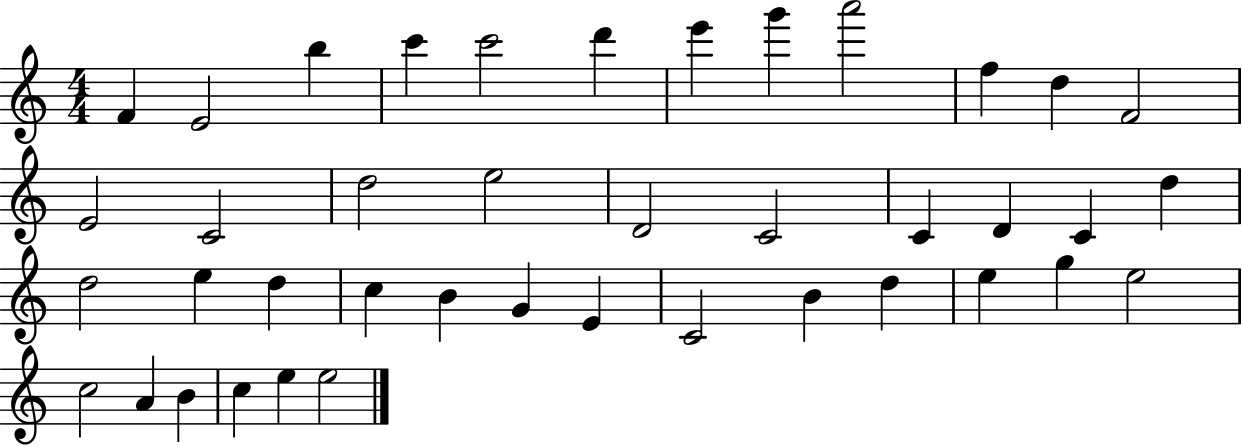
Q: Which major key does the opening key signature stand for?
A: C major